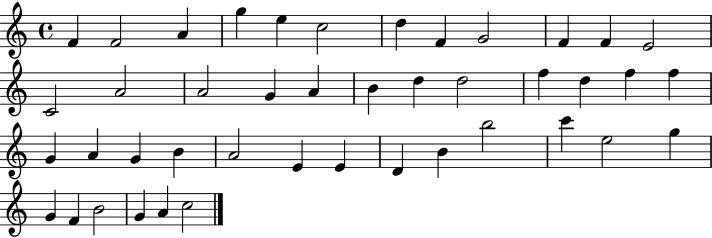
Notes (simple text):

F4/q F4/h A4/q G5/q E5/q C5/h D5/q F4/q G4/h F4/q F4/q E4/h C4/h A4/h A4/h G4/q A4/q B4/q D5/q D5/h F5/q D5/q F5/q F5/q G4/q A4/q G4/q B4/q A4/h E4/q E4/q D4/q B4/q B5/h C6/q E5/h G5/q G4/q F4/q B4/h G4/q A4/q C5/h